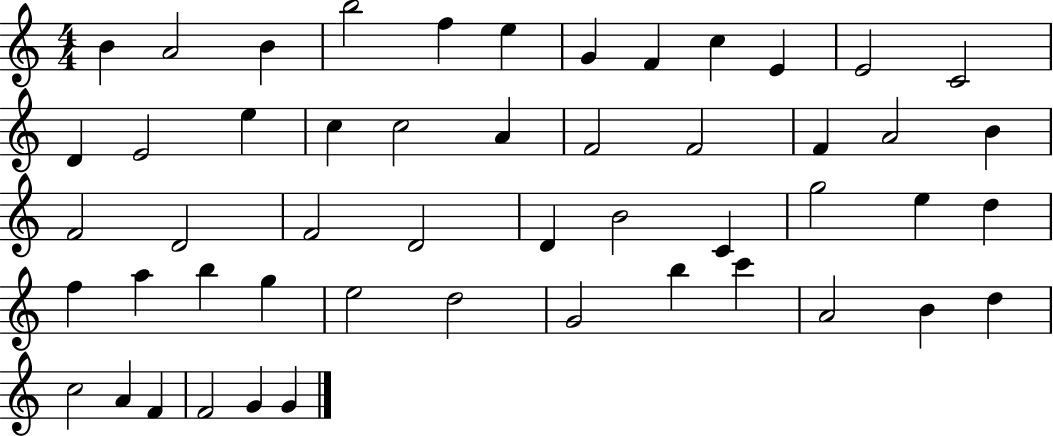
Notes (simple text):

B4/q A4/h B4/q B5/h F5/q E5/q G4/q F4/q C5/q E4/q E4/h C4/h D4/q E4/h E5/q C5/q C5/h A4/q F4/h F4/h F4/q A4/h B4/q F4/h D4/h F4/h D4/h D4/q B4/h C4/q G5/h E5/q D5/q F5/q A5/q B5/q G5/q E5/h D5/h G4/h B5/q C6/q A4/h B4/q D5/q C5/h A4/q F4/q F4/h G4/q G4/q